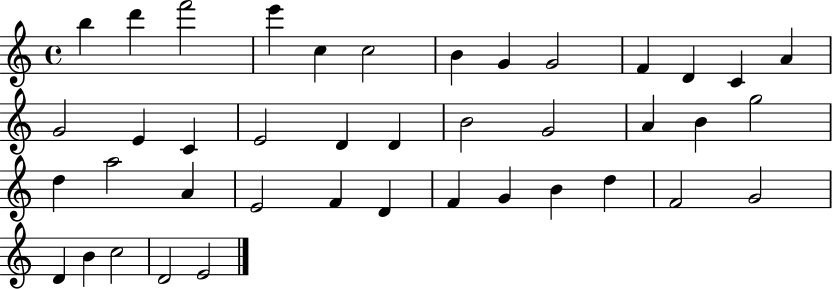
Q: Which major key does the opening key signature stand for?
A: C major